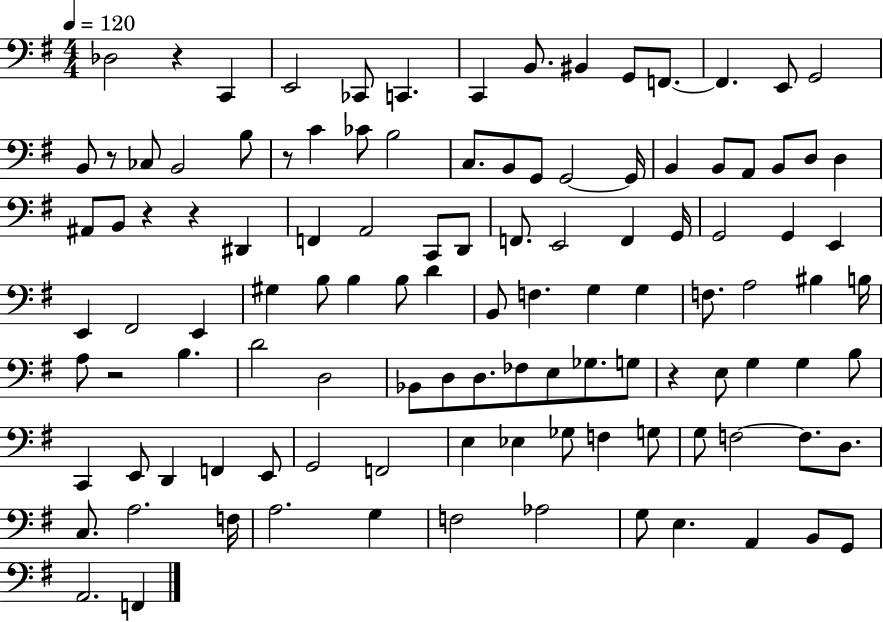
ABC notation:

X:1
T:
M:4/4
L:1/8
Q:1/4=120
K:G clef=bass
_D,4 z2 C,,2 | E,,4 _C,, =C,,3 | C,,2 B,,3/2 ^B,,2 G,, =F,,3/2- | =F,,3 E,, G,,4 |
B,, z _C, B,,4 B, | z C2 _C B,4 | C,3/2 B,, G,, G,,4- G,,/2 | B,,2 B,, A,, B,, D, D,2 |
^A,, B,, z2 z2 ^D,,2 | =F,,2 A,,4 C,, D,, | =F,,3/2 E,,4 =F,,2 G,,/2 | G,,4 G,,2 E,,2 |
E,,2 F,,4 E,,2 | ^G,2 B, B,2 B, D2 | B,, =F,3 G,2 G,2 | =F,3/2 A,4 ^B,2 =B,/2 |
A, z4 B,3 | D4 D,4 | _B,, D, D,3/2 _F, E, _G,3/2 =G, | z2 E, G,2 G,2 B, |
C,,2 E,, D,,2 =F,,2 E,, | G,,4 =F,,4 | E,2 _E,2 _G, =F,2 =G, | G, =F,4- =F,3/2 D,3/2 |
C,3/2 A,6 =F,/2 | A,6 G,2 | =F,4 _A,4 | G, E,3 A,,2 B,, G,, |
A,,6 =F,,2 |]